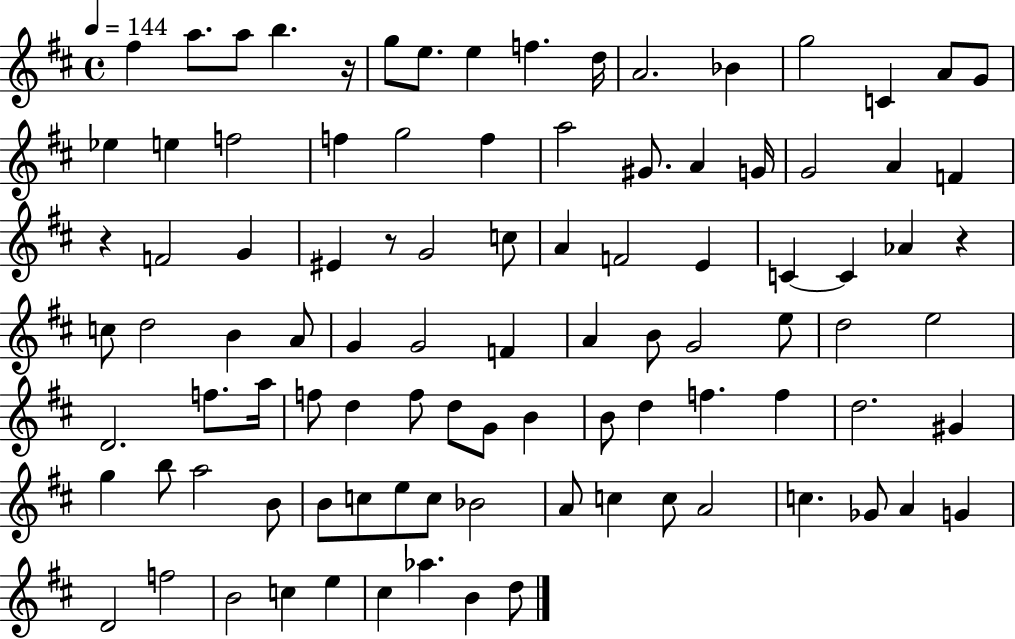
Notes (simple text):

F#5/q A5/e. A5/e B5/q. R/s G5/e E5/e. E5/q F5/q. D5/s A4/h. Bb4/q G5/h C4/q A4/e G4/e Eb5/q E5/q F5/h F5/q G5/h F5/q A5/h G#4/e. A4/q G4/s G4/h A4/q F4/q R/q F4/h G4/q E#4/q R/e G4/h C5/e A4/q F4/h E4/q C4/q C4/q Ab4/q R/q C5/e D5/h B4/q A4/e G4/q G4/h F4/q A4/q B4/e G4/h E5/e D5/h E5/h D4/h. F5/e. A5/s F5/e D5/q F5/e D5/e G4/e B4/q B4/e D5/q F5/q. F5/q D5/h. G#4/q G5/q B5/e A5/h B4/e B4/e C5/e E5/e C5/e Bb4/h A4/e C5/q C5/e A4/h C5/q. Gb4/e A4/q G4/q D4/h F5/h B4/h C5/q E5/q C#5/q Ab5/q. B4/q D5/e